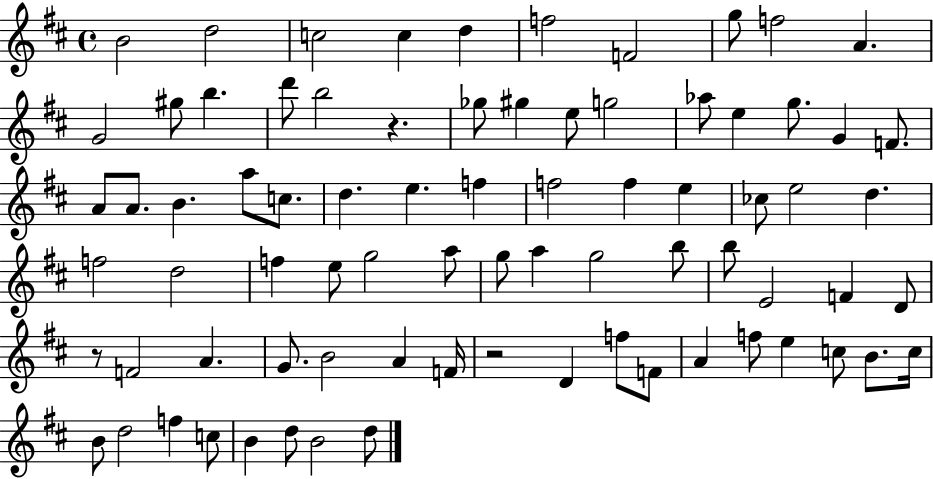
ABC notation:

X:1
T:
M:C
L:1/8
K:D
B4 d4 | =c4 =c2 d2 | =f4 =F4 | g =f4 A3 |
G4 ^g b3 | d' b4 z3 | _g ^g2 e =g4 | _a e2 g3/2 G2 =F3/2 |
A A3/2 B3 a =c3/2 | d3 e3 =f2 | =f4 =f2 e2 | _c e4 d3 |
=f4 d4 | =f2 e g4 a | g a2 g4 b | b E4 =F2 D |
z =F4 A3 | G3/2 B4 A2 =F/2 | z4 D2 =f =F | A2 =f e2 =c B3/2 =c/2 |
B d4 =f2 =c | B2 d B4 d |]